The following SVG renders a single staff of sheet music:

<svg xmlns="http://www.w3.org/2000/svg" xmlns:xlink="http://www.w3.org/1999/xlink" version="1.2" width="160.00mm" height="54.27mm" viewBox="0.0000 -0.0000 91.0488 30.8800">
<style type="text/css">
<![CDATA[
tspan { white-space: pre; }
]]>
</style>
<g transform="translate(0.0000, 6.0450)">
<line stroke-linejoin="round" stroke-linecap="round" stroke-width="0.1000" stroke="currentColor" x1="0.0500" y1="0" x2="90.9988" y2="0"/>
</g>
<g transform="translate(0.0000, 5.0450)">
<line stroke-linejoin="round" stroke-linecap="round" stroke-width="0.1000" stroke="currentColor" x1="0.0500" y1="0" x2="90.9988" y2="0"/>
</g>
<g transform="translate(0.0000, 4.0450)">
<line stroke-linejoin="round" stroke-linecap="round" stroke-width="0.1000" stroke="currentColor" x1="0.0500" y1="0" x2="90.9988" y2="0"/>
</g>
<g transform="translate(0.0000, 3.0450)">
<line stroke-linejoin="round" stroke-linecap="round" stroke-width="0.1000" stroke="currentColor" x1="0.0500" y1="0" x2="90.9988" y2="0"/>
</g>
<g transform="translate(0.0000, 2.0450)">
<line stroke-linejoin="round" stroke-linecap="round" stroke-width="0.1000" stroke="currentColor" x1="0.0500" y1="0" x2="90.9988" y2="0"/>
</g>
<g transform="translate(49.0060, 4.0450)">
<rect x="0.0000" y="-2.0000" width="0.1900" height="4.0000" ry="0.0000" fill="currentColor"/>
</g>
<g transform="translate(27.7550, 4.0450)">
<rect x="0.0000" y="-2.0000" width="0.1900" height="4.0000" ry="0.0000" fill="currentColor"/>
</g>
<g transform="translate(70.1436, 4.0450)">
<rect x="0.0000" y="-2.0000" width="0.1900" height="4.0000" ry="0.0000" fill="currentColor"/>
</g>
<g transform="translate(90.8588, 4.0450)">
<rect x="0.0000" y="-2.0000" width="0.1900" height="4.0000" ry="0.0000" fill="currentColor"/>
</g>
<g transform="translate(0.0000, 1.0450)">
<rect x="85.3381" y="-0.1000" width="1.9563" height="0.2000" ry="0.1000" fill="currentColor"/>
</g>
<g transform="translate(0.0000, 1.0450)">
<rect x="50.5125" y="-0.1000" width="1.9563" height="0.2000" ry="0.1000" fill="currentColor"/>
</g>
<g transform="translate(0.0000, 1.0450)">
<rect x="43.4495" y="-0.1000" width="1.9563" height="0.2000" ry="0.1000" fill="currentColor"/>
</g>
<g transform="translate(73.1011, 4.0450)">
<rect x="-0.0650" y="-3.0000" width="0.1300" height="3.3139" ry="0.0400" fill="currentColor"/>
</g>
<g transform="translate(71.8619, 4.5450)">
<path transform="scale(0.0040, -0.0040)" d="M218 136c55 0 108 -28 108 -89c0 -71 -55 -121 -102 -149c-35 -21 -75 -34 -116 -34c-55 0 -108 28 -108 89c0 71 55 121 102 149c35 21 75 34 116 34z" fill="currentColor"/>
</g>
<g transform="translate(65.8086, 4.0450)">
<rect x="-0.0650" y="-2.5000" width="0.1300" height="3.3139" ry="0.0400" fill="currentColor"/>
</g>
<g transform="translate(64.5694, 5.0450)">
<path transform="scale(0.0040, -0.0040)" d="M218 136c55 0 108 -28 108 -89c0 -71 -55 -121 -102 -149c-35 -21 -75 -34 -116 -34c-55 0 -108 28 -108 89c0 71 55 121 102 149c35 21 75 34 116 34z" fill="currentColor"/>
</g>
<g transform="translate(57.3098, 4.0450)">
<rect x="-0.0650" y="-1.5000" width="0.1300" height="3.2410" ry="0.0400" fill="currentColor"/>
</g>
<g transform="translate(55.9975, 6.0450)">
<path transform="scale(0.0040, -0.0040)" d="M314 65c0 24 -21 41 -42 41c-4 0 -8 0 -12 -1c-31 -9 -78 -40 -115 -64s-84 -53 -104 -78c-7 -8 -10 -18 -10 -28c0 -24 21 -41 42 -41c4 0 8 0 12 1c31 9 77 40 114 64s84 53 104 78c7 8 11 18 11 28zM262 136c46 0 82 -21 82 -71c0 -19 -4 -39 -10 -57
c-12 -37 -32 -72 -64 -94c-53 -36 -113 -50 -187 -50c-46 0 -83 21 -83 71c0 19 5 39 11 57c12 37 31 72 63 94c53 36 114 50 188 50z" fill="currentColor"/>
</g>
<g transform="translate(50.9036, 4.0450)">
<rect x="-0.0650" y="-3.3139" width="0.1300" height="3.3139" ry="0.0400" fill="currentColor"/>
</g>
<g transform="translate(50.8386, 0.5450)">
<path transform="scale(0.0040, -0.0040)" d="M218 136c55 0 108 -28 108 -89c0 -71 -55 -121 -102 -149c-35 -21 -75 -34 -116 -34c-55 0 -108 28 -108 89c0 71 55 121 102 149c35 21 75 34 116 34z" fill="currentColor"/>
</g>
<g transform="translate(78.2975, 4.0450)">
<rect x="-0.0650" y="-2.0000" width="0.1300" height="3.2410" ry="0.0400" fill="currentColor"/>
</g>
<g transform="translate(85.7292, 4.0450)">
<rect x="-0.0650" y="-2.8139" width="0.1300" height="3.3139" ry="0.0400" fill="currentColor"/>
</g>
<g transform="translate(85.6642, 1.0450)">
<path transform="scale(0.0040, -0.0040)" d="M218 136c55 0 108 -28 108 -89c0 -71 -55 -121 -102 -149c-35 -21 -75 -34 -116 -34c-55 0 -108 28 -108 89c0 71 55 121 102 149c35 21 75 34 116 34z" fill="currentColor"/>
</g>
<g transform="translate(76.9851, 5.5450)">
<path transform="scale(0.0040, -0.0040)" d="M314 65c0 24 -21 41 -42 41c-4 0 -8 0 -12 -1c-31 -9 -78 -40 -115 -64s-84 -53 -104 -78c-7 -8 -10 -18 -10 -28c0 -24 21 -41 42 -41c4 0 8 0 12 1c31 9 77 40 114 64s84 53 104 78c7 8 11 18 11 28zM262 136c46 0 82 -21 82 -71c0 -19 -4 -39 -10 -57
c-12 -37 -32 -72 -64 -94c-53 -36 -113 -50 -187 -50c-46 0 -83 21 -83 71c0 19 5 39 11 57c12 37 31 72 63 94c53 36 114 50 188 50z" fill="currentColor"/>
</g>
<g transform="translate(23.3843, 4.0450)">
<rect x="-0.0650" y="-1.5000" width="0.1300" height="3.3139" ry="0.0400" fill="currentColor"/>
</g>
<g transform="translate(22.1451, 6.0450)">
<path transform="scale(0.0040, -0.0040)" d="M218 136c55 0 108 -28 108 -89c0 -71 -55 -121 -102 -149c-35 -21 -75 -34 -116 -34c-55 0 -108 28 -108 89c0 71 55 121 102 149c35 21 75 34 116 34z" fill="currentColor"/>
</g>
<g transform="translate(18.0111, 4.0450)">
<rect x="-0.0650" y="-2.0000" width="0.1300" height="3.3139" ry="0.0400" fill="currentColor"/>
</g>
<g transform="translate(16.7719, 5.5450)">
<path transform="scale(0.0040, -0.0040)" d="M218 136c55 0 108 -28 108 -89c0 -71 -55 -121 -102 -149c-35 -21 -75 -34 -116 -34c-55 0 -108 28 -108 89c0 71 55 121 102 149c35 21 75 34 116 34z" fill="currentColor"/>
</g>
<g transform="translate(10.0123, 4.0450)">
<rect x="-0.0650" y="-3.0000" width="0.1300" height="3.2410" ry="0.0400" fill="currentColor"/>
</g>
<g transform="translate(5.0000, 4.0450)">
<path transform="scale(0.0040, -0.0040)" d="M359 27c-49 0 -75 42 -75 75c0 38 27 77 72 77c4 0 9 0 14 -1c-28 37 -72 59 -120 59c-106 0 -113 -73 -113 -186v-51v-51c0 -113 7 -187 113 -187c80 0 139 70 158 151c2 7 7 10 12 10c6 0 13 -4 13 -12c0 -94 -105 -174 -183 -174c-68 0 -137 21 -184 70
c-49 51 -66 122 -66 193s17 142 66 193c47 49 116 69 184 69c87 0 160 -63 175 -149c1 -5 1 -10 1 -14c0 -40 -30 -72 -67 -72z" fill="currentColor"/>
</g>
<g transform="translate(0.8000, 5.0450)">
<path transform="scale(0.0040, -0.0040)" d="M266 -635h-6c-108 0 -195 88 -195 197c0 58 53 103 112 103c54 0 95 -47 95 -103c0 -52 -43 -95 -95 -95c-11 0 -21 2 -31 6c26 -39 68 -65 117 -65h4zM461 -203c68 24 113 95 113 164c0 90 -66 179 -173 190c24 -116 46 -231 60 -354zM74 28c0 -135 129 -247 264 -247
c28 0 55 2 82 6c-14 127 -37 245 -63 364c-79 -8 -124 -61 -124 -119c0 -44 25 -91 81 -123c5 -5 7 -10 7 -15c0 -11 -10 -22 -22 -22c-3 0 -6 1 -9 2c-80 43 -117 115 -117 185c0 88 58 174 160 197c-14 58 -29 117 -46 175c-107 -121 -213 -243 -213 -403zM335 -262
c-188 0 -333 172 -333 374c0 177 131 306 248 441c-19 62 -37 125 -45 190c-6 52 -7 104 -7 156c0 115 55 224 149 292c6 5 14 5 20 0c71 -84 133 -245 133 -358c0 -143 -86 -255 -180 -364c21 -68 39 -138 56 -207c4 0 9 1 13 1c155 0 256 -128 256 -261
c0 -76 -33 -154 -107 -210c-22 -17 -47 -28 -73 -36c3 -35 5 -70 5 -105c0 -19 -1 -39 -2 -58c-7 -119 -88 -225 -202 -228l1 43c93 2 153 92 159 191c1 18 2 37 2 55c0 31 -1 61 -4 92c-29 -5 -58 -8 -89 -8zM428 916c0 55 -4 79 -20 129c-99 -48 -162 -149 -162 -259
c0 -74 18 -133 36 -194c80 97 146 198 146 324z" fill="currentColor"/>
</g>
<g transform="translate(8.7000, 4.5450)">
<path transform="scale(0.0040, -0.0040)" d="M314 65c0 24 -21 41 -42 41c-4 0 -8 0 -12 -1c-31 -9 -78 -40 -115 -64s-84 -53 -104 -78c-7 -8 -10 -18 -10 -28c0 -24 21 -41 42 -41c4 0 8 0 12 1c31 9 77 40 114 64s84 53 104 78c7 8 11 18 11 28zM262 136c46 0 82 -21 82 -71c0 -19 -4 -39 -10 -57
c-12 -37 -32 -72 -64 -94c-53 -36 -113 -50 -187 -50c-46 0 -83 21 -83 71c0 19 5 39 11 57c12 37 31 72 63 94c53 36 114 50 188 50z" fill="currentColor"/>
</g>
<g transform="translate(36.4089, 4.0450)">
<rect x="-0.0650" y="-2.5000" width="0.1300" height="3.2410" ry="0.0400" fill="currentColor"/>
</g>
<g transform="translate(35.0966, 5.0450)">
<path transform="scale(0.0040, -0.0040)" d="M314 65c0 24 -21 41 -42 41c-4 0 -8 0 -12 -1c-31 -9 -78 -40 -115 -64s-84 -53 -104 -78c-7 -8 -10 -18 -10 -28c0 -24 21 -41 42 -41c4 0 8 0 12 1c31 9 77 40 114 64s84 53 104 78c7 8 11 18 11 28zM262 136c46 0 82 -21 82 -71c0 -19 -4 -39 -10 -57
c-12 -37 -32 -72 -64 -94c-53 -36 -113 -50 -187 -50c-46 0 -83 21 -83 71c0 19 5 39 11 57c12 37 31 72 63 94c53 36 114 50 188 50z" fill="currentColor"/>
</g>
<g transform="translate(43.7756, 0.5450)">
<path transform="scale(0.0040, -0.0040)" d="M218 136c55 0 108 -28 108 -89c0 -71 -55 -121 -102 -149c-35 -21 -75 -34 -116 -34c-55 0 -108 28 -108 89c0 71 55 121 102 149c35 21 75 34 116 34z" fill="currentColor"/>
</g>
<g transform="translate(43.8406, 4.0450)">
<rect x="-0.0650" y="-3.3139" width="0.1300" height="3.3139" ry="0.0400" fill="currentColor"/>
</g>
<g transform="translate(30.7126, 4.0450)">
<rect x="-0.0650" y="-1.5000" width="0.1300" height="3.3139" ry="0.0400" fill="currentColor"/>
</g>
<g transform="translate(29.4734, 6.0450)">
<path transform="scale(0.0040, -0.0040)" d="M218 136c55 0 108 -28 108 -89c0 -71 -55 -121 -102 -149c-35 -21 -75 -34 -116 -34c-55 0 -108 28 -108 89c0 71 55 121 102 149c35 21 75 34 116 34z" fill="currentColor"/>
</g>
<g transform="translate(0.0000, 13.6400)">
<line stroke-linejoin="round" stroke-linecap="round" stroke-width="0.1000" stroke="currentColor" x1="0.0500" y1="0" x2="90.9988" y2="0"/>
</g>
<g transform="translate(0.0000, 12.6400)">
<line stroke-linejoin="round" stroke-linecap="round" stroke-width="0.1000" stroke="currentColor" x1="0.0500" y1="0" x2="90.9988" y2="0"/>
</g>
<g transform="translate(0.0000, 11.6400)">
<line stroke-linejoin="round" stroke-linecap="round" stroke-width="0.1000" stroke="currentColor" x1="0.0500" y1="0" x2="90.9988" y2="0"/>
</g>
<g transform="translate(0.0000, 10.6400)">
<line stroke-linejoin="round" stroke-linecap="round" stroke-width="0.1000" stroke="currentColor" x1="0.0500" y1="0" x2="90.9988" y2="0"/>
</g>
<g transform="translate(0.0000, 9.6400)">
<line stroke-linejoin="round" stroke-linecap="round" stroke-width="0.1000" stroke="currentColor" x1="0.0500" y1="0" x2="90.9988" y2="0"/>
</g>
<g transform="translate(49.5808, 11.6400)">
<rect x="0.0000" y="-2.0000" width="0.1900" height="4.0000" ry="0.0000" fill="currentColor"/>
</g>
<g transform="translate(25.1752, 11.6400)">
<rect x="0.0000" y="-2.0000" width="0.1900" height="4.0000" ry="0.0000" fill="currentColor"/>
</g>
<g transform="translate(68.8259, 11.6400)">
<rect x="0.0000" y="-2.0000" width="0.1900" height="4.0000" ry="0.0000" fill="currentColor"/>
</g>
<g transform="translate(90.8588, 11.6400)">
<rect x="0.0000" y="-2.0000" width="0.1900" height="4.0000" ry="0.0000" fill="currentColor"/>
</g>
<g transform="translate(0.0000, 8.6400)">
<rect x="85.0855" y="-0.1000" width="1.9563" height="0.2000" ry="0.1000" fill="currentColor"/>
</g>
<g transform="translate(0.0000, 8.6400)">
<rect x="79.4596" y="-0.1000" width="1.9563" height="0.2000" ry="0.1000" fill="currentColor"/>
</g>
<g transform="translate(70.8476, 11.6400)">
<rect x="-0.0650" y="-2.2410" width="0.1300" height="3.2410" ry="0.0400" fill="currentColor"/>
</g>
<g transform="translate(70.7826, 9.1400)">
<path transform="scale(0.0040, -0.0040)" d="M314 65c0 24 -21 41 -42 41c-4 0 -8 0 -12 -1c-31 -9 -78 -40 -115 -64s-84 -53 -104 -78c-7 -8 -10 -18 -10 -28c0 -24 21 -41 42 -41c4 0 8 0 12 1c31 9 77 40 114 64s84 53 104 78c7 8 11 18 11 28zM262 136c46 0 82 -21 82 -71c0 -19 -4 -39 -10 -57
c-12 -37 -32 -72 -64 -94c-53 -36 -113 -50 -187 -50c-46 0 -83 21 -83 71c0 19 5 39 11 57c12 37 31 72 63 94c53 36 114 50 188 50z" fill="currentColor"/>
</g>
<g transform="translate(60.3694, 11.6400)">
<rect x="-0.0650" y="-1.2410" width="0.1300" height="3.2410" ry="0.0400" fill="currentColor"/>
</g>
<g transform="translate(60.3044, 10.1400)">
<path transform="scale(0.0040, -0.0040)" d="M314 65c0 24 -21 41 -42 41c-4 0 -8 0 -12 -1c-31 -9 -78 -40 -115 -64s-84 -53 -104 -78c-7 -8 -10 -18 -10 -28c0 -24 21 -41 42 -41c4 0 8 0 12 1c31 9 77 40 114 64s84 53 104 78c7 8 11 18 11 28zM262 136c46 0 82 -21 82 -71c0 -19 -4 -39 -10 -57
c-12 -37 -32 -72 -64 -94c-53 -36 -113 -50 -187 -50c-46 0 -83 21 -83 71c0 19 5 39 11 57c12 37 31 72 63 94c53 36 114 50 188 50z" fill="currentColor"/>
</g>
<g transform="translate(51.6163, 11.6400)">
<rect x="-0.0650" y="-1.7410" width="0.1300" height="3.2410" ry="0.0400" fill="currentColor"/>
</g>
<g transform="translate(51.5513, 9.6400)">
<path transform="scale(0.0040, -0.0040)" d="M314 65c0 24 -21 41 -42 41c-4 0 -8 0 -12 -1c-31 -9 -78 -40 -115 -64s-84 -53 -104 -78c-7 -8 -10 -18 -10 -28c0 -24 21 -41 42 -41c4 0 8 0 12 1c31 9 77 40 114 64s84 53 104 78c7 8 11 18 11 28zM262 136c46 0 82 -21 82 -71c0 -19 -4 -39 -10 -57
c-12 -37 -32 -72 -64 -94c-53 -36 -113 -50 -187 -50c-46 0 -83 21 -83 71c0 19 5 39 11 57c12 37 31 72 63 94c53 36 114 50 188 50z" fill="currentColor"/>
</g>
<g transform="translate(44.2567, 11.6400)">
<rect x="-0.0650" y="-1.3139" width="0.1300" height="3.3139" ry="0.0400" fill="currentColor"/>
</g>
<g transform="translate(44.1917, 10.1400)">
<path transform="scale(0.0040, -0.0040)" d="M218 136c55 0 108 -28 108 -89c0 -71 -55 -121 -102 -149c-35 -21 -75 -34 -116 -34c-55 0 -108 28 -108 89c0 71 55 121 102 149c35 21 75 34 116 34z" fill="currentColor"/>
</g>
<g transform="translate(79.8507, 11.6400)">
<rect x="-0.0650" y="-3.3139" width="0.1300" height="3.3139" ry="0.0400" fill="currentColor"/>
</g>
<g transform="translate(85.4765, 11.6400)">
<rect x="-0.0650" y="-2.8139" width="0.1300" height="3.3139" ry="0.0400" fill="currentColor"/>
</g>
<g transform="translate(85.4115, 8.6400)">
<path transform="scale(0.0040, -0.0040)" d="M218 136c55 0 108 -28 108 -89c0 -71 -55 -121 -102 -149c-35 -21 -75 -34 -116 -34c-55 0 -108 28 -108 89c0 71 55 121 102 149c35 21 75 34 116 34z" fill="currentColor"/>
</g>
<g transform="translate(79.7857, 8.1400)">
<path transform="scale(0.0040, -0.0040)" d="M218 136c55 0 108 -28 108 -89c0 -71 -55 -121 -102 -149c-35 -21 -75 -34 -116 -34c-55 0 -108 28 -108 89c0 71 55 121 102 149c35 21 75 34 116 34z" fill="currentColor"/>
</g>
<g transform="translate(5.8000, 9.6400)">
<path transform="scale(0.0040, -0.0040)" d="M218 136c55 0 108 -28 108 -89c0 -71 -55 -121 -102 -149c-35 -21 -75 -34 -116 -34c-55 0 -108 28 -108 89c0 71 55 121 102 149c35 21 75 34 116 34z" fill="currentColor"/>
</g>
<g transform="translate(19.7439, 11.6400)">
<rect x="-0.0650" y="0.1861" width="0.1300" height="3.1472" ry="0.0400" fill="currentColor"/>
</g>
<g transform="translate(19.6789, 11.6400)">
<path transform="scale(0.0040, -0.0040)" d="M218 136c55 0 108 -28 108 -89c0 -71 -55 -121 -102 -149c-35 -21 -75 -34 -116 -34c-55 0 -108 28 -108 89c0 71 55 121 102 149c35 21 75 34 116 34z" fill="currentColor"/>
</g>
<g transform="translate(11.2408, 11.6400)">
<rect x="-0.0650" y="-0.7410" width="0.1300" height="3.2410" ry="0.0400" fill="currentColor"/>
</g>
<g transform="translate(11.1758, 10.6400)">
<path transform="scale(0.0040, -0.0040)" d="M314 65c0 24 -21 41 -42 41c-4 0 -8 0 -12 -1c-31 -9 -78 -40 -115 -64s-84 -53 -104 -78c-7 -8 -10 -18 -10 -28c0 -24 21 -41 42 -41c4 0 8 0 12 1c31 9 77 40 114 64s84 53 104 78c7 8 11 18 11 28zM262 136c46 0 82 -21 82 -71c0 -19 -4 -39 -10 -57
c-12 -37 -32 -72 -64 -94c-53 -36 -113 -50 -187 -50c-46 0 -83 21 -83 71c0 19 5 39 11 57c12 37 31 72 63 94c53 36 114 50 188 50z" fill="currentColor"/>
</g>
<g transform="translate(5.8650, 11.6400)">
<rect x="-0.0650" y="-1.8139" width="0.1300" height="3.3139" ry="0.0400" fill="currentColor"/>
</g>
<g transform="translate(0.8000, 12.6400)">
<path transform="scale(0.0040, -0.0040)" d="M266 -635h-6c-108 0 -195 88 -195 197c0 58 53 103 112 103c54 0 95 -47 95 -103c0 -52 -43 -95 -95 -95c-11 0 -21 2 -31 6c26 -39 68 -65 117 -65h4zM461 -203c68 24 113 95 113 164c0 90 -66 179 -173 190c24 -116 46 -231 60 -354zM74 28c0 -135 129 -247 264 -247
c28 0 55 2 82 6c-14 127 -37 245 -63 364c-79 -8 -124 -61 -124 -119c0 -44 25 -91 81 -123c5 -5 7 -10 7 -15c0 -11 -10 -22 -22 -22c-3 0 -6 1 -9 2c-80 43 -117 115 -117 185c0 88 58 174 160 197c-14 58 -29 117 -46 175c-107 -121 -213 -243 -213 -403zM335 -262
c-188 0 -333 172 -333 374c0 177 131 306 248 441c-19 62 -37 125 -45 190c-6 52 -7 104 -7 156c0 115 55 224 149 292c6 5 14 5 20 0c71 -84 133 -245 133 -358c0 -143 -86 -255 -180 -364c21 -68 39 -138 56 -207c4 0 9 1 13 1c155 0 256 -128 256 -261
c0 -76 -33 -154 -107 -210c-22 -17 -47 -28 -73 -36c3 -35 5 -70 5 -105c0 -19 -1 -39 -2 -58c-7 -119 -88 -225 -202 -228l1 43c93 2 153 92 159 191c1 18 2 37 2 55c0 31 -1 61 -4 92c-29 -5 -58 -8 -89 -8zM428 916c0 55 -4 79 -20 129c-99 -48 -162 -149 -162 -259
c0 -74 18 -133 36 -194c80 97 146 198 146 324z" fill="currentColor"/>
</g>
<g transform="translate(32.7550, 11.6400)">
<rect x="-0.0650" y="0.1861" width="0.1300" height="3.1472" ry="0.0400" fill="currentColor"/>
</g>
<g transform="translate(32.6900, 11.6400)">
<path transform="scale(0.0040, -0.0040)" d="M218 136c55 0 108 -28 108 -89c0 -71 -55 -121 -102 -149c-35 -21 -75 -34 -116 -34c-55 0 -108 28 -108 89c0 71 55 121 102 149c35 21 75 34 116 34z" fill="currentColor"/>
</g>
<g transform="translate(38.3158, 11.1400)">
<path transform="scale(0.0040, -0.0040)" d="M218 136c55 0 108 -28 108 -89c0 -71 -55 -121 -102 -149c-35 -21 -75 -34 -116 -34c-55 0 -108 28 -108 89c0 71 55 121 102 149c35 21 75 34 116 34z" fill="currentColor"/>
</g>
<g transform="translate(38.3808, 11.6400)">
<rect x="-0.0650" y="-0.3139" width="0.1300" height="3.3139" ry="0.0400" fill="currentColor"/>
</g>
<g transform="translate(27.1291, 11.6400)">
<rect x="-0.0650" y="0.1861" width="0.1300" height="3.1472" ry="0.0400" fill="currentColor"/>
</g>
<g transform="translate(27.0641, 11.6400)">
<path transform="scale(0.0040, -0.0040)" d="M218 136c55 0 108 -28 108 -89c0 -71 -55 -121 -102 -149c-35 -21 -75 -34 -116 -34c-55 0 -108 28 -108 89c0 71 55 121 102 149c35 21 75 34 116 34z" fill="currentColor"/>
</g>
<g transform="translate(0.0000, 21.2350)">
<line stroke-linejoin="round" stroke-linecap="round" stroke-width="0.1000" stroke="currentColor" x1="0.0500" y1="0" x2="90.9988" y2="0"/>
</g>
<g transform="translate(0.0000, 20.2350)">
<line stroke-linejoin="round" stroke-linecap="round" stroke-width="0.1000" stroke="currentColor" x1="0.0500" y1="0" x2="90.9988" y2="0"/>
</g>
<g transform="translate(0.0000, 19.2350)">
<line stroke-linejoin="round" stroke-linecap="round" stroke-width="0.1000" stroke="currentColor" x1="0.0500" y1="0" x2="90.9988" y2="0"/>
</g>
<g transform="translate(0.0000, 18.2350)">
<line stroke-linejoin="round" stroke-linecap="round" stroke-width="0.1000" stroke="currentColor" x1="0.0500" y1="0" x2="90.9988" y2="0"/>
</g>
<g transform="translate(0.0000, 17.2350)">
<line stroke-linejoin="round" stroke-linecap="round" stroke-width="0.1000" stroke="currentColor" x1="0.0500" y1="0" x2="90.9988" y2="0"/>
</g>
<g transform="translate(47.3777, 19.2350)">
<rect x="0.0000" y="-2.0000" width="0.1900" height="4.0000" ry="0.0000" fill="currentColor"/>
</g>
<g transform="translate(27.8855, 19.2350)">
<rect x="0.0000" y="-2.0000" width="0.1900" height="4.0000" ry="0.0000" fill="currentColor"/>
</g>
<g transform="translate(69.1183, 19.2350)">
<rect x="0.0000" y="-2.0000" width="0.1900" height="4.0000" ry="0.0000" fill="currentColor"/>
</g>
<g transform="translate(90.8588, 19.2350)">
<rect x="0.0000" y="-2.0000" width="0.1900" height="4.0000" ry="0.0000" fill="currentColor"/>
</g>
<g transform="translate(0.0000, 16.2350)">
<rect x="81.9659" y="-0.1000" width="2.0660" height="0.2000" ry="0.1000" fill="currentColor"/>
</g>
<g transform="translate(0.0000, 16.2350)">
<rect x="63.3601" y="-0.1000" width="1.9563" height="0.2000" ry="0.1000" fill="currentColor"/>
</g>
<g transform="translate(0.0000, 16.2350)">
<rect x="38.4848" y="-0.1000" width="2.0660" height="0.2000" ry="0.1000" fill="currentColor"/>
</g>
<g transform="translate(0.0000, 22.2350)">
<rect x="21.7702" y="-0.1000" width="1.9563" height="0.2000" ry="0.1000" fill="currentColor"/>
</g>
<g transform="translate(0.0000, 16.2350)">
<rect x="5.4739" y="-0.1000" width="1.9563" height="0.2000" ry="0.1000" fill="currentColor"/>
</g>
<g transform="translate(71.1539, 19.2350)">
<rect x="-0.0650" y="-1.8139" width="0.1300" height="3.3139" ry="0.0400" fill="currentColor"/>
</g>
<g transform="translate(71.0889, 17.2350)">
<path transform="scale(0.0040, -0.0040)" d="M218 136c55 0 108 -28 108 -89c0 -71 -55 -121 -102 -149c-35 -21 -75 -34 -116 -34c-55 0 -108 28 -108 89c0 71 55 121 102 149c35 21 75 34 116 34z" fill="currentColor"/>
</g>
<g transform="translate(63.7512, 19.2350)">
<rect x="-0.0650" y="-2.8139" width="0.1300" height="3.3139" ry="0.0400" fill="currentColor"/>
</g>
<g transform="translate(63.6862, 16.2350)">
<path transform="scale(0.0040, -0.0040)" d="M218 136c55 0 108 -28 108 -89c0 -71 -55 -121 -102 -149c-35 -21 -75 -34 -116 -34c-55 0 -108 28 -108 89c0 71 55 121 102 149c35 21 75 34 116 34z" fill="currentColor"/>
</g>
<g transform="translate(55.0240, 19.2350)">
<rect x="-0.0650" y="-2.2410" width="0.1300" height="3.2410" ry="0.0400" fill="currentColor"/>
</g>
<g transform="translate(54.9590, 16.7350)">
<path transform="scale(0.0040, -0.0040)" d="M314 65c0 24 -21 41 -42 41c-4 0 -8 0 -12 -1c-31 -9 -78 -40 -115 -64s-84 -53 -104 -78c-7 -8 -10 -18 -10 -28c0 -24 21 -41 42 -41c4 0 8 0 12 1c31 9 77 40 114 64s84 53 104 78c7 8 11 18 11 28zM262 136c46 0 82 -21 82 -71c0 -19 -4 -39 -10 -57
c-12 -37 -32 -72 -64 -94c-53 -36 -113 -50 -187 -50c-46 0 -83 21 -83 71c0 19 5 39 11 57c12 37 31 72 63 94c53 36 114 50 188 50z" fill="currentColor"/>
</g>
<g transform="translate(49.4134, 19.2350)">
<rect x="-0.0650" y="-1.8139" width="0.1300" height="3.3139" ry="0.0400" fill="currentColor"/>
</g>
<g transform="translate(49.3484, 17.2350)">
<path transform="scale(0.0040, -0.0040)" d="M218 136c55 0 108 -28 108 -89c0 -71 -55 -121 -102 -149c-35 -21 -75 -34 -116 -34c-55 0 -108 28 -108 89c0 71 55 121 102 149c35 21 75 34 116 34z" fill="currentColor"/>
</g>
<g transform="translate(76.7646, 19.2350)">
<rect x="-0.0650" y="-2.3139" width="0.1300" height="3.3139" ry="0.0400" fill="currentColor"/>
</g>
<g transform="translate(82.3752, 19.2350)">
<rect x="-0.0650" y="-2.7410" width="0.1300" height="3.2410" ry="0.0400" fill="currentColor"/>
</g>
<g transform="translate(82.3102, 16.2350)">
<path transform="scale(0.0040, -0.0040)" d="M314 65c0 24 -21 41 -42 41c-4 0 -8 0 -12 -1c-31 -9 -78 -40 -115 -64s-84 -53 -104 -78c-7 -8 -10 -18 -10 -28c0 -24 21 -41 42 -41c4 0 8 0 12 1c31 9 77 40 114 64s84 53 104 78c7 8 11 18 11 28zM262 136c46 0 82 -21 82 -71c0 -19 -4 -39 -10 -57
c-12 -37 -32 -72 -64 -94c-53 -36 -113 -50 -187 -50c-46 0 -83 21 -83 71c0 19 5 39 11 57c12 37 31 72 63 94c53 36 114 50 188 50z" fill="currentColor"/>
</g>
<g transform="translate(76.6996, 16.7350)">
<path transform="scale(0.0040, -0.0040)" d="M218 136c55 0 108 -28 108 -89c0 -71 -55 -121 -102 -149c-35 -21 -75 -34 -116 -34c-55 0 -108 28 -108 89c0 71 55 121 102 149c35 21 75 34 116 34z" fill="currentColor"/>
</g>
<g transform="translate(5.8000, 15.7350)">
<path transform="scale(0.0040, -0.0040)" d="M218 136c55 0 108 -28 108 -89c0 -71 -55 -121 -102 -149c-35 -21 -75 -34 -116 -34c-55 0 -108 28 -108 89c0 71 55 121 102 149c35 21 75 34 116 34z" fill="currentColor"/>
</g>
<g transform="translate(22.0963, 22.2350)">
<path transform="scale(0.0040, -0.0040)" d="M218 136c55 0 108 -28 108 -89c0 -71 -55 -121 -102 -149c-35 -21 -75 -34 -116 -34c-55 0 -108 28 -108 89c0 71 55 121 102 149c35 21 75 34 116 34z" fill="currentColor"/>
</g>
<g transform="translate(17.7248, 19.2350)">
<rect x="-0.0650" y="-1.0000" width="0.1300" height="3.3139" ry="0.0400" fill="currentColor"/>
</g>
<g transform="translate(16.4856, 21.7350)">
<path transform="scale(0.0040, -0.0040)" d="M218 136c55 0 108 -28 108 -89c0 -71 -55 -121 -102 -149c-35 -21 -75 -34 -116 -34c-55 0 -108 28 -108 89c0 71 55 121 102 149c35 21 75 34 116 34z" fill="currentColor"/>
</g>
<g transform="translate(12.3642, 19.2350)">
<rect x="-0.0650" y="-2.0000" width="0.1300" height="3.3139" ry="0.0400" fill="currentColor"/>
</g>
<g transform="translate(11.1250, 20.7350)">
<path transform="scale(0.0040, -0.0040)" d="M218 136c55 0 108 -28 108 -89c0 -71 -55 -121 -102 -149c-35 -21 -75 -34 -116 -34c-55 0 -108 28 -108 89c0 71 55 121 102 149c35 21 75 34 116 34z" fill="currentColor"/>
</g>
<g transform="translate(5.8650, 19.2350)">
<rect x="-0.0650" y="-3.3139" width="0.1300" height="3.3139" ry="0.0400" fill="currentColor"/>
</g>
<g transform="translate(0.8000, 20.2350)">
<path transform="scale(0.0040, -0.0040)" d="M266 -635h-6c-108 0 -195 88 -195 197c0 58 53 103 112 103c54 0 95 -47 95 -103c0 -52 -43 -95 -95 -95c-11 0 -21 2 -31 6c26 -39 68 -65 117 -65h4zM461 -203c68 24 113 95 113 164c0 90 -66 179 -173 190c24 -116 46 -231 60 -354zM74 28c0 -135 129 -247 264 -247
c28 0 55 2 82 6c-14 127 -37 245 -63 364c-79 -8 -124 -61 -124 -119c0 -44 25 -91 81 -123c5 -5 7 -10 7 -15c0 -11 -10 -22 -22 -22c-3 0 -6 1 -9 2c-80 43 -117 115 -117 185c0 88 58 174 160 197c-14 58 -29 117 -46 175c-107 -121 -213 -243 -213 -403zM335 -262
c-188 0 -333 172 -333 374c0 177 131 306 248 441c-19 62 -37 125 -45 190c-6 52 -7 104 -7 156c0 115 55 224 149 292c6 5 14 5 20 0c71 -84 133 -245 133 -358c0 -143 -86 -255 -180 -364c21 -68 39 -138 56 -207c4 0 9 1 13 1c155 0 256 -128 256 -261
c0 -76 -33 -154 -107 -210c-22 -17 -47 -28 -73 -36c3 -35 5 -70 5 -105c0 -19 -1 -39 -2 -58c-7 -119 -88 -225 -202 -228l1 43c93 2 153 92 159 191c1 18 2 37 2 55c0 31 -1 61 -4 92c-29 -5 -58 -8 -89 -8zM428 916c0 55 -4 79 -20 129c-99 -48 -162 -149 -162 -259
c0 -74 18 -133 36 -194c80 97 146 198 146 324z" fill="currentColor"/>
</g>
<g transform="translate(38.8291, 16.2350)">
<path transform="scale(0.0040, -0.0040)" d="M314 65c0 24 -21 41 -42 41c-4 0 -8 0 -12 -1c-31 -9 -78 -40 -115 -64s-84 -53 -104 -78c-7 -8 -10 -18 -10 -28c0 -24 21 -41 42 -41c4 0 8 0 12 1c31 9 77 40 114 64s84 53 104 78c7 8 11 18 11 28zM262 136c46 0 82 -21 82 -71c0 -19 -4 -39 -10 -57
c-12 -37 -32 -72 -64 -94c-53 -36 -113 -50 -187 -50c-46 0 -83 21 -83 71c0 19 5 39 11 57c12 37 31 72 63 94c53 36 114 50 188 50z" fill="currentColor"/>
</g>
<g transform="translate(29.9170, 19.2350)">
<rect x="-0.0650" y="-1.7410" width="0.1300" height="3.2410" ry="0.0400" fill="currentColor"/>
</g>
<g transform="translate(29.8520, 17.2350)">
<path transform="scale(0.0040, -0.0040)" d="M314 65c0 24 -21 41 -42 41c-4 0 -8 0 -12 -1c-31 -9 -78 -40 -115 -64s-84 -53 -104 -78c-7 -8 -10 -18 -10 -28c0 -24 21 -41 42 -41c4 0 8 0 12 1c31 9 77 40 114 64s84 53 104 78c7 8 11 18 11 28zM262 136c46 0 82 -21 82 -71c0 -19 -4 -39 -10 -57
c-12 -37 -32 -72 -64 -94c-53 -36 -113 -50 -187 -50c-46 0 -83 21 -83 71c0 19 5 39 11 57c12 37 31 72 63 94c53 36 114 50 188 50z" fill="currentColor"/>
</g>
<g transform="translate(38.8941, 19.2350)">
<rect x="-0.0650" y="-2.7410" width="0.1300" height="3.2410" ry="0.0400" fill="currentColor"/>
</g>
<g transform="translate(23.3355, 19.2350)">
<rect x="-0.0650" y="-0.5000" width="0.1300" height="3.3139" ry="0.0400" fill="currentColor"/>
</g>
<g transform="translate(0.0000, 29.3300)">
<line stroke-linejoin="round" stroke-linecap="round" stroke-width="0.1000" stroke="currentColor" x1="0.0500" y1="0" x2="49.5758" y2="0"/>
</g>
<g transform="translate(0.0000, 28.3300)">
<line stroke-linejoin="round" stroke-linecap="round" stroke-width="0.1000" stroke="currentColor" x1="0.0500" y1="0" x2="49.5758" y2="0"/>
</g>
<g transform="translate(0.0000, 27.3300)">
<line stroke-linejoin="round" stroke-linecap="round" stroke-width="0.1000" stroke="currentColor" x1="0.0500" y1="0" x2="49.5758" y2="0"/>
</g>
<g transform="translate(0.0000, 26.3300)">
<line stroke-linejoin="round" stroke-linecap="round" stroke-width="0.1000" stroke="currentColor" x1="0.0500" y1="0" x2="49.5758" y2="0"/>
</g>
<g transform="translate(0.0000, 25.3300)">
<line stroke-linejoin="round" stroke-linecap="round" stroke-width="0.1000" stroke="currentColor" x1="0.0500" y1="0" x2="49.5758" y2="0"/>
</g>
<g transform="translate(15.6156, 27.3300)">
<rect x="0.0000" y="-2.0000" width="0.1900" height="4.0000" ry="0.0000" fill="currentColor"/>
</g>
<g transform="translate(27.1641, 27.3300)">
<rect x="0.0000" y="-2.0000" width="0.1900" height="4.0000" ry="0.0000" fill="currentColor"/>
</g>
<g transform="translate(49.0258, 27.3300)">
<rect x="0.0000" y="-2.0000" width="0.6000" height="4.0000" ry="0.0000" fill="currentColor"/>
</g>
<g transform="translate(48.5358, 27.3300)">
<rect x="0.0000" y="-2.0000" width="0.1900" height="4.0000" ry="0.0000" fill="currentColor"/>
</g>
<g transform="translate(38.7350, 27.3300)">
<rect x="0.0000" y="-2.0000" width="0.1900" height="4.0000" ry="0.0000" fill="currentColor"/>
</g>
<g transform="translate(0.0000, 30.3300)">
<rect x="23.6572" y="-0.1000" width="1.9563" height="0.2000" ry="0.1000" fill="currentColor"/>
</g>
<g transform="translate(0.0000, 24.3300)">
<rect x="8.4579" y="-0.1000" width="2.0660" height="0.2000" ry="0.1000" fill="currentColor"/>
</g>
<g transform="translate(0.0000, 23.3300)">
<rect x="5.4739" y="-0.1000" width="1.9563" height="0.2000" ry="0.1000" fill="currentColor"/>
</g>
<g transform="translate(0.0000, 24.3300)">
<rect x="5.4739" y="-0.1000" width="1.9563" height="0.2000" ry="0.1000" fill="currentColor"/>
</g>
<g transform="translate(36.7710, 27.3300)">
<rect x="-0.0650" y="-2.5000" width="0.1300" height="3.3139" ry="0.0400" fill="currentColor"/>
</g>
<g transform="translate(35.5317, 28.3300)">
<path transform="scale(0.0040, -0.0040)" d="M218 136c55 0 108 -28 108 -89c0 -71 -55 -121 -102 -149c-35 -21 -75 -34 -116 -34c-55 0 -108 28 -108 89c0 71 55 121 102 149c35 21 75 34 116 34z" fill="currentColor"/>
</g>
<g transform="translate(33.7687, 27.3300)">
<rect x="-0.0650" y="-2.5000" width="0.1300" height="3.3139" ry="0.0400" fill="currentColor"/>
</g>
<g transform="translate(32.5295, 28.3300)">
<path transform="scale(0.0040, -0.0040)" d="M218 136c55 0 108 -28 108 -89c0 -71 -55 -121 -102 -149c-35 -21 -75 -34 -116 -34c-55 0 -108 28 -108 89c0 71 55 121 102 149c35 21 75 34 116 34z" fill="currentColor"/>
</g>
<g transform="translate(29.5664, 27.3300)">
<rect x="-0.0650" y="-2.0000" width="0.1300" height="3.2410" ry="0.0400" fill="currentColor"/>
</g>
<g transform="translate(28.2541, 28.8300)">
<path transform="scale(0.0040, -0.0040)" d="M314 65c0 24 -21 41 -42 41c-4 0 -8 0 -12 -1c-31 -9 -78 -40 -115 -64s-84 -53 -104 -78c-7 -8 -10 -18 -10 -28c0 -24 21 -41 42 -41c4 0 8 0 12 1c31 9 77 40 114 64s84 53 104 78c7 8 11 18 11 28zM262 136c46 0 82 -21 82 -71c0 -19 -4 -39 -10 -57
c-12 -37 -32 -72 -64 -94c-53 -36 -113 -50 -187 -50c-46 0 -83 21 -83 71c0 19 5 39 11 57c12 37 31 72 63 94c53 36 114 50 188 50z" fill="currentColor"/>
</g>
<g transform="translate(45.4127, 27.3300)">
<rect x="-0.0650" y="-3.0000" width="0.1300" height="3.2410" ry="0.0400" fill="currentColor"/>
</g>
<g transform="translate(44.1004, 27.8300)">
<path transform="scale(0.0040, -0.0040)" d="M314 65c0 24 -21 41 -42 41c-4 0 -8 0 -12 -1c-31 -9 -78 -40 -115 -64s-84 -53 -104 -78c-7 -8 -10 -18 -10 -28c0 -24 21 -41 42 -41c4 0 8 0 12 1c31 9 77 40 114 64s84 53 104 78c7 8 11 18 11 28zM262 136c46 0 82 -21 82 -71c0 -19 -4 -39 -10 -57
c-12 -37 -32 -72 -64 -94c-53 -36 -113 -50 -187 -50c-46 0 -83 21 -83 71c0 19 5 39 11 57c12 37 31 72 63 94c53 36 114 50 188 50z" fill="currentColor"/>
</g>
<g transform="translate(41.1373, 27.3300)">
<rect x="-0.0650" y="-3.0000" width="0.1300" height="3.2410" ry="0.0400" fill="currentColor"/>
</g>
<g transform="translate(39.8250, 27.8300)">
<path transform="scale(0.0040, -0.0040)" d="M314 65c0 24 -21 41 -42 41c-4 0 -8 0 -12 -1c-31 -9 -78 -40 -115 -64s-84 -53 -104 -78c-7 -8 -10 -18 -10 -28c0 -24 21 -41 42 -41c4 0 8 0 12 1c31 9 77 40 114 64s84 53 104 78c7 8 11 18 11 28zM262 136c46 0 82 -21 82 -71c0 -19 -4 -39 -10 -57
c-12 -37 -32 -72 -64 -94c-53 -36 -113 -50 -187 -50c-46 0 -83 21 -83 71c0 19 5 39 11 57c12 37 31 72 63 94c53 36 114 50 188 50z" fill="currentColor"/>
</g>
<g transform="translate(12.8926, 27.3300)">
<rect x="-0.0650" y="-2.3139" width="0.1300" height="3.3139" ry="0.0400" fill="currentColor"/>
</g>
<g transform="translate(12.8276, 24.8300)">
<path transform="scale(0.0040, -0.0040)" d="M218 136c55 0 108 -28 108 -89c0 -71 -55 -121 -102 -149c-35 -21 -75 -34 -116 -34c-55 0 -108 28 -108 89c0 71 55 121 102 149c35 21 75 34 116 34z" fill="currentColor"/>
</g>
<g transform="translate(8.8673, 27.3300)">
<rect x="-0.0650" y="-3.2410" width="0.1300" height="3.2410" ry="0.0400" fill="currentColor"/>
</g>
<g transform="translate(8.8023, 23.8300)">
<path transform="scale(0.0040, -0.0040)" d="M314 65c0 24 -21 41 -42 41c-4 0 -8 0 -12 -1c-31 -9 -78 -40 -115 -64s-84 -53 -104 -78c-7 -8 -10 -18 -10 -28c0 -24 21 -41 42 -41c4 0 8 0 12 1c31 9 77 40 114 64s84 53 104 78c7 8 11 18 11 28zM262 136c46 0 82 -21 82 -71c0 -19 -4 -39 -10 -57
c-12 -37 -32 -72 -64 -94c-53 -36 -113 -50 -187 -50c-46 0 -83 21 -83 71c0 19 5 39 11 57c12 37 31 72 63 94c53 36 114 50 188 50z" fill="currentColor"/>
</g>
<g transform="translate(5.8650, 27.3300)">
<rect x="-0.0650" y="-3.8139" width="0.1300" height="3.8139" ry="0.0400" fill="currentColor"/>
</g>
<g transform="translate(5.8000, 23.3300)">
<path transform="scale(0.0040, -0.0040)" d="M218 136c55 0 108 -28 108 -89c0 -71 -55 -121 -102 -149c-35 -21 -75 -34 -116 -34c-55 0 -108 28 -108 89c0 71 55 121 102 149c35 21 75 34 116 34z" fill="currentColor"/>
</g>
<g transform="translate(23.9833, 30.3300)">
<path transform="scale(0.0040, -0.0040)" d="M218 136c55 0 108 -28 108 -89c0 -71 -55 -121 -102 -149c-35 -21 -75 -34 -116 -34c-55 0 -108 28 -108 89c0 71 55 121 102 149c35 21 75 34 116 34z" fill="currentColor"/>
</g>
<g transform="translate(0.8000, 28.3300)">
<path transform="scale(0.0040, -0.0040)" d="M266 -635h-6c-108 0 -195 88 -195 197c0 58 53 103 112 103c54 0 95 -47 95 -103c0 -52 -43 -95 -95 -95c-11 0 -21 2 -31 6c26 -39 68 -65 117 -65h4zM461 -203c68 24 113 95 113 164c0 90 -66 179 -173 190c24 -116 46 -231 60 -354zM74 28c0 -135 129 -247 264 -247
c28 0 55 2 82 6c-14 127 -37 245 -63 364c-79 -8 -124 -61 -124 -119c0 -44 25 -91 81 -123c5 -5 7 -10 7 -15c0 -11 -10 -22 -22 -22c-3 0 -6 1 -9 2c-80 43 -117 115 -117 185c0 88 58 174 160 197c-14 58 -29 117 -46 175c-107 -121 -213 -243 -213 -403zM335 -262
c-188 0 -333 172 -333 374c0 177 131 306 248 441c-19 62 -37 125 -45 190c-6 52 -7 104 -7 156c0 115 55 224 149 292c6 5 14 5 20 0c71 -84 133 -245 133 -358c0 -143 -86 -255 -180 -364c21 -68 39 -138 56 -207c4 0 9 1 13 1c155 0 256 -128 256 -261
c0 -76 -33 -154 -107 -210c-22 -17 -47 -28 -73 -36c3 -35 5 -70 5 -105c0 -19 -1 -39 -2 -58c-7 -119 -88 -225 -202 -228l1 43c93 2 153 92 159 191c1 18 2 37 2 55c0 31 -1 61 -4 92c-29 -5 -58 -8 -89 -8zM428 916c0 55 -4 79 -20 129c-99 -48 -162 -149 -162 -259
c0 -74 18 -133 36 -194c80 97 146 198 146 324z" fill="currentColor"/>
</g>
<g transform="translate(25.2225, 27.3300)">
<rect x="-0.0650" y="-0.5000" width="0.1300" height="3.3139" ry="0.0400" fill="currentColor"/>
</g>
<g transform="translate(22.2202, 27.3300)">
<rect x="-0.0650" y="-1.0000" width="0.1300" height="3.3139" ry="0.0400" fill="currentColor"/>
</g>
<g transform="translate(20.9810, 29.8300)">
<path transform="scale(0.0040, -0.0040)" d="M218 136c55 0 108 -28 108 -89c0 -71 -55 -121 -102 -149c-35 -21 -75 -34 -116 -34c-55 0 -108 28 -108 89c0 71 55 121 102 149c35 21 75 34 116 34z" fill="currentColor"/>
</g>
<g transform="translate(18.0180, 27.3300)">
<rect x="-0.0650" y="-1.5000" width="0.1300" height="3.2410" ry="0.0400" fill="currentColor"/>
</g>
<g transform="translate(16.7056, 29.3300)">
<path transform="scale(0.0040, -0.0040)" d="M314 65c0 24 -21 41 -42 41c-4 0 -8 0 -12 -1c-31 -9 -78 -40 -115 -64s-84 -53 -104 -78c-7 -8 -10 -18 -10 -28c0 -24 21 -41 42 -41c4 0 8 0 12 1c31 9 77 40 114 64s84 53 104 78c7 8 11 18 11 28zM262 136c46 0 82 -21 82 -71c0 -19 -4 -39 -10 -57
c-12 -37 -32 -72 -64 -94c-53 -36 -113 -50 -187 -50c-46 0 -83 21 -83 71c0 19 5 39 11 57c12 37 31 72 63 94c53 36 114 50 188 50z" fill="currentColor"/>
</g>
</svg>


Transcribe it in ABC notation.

X:1
T:
M:C
L:1/8
K:C
A4 F2 E2 | E2 G4 b2 | b2 E4 G2 | A2 F4 a2 |
f2 d4 B2 | B2 B2 c2 e2 | f4 e4 | g4 b2 a2 |
b2 F2 D2 C2 | f4 a4 | f2 g4 a2 | f2 g2 a4 |
c'2 b4 g2 | E4 D2 C2 | F4 G2 G2 | A4 A4 |]